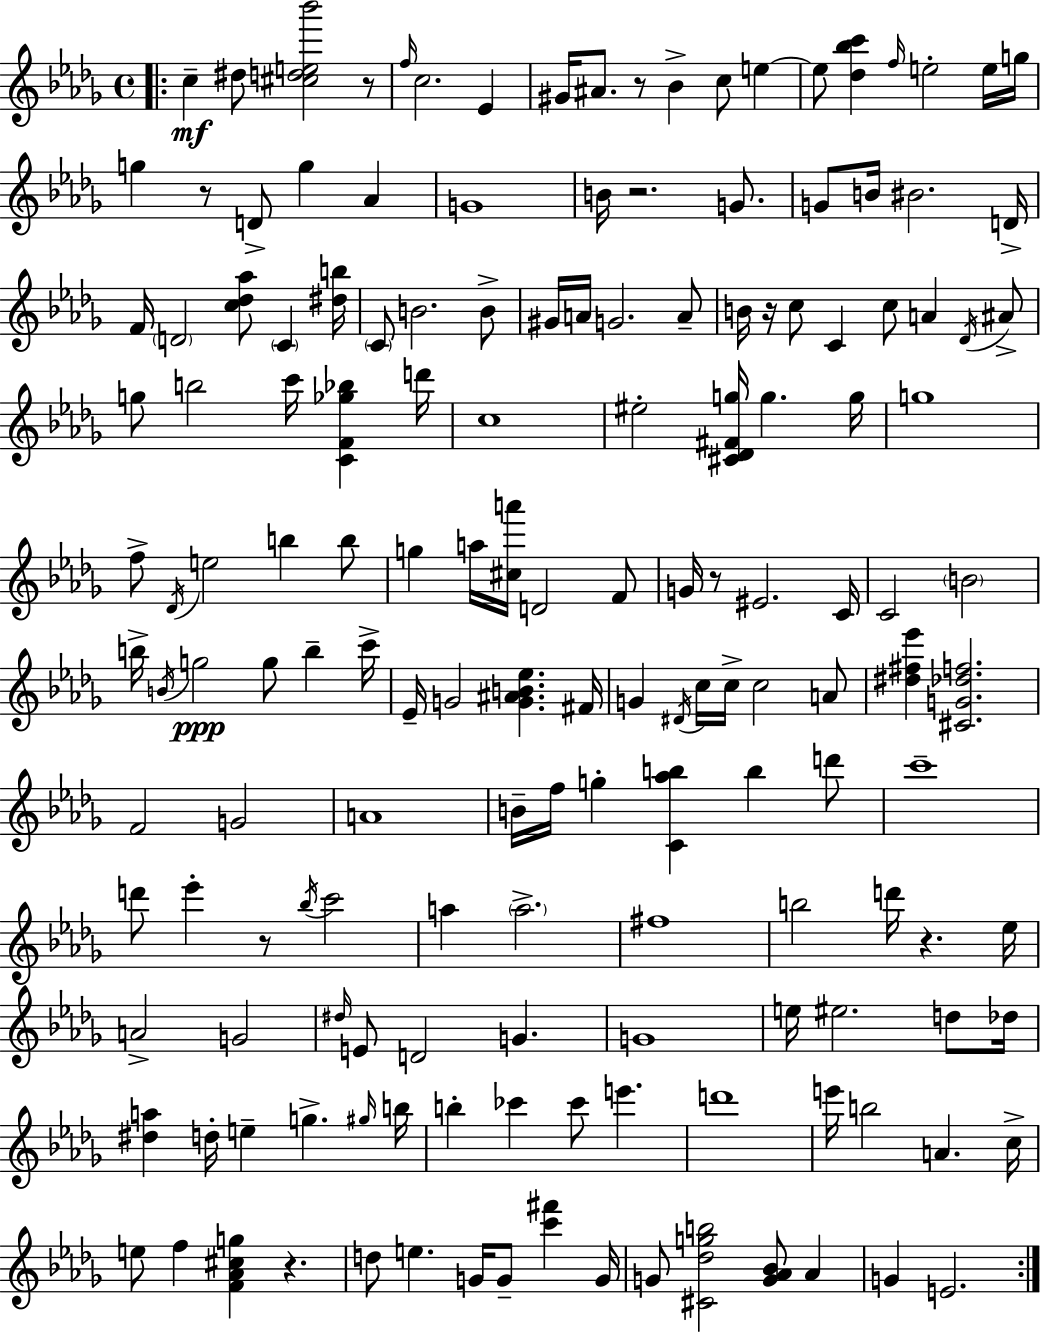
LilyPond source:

{
  \clef treble
  \time 4/4
  \defaultTimeSignature
  \key bes \minor
  \repeat volta 2 { \bar ".|:" c''4--\mf dis''8 <cis'' d'' e'' bes'''>2 r8 | \grace { f''16 } c''2. ees'4 | gis'16 ais'8. r8 bes'4-> c''8 e''4~ | e''8 <des'' bes'' c'''>4 \grace { f''16 } e''2-. e''16 g''16 | \break g''4 r8 d'8-> g''4 aes'4 | g'1 | b'16 r2. g'8. | g'8 b'16 bis'2. d'16-> | \break f'16 \parenthesize d'2 <c'' des'' aes''>8 \parenthesize c'4 <dis'' b''>16 | \parenthesize c'8 b'2. b'8-> | gis'16 a'16 g'2. a'8-- | b'16 r16 c''8 c'4 c''8 a'4 \acciaccatura { des'16 } ais'8-> | \break g''8 b''2 c'''16 <c' f' ges'' bes''>4 d'''16 | c''1 | eis''2-. <cis' des' fis' g''>16 g''4. g''16 | g''1 | \break f''8-> \acciaccatura { des'16 } e''2 b''4 b''8 | g''4 a''16 <cis'' a'''>16 d'2 f'8 | g'16 r8 eis'2. c'16 | c'2 \parenthesize b'2 | \break b''16-> \acciaccatura { b'16 }\ppp g''2 g''8 b''4-- c'''16-> | ees'16-- g'2 <g' ais' b' ees''>4. fis'16 | g'4 \acciaccatura { dis'16 } c''16 c''16-> c''2 a'8 | <dis'' fis'' ees'''>4 <cis' g' des'' f''>2. | \break f'2 g'2 | a'1 | b'16-- f''16 g''4-. <c' aes'' b''>4 b''4 d'''8 | c'''1-- | \break d'''8 ees'''4-. r8 \acciaccatura { bes''16 } c'''2 | a''4 \parenthesize a''2.-> | fis''1 | b''2 d'''16 r4. ees''16 | \break a'2-> g'2 | \grace { dis''16 } e'8 d'2 g'4. | g'1 | e''16 eis''2. d''8 des''16 | \break <dis'' a''>4 d''16-. e''4-- g''4.-> \grace { gis''16 } b''16 | b''4-. ces'''4 ces'''8 e'''4. | d'''1 | e'''16 b''2 a'4. c''16-> | \break e''8 f''4 <f' aes' cis'' g''>4 r4. | d''8 e''4. g'16 g'8-- <c''' fis'''>4 g'16 | g'8 <cis' des'' g'' b''>2 <g' aes' bes'>8 aes'4 | g'4 e'2. | \break }
}